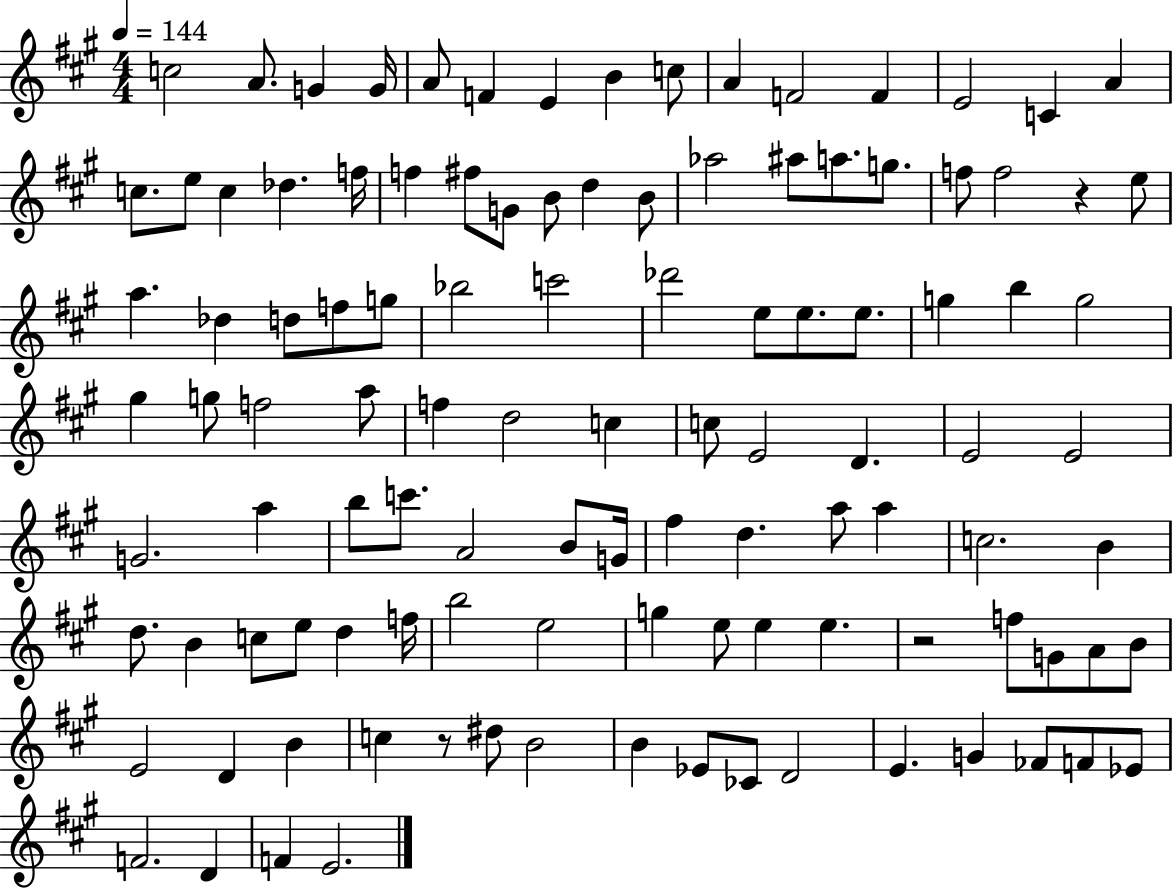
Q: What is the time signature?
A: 4/4